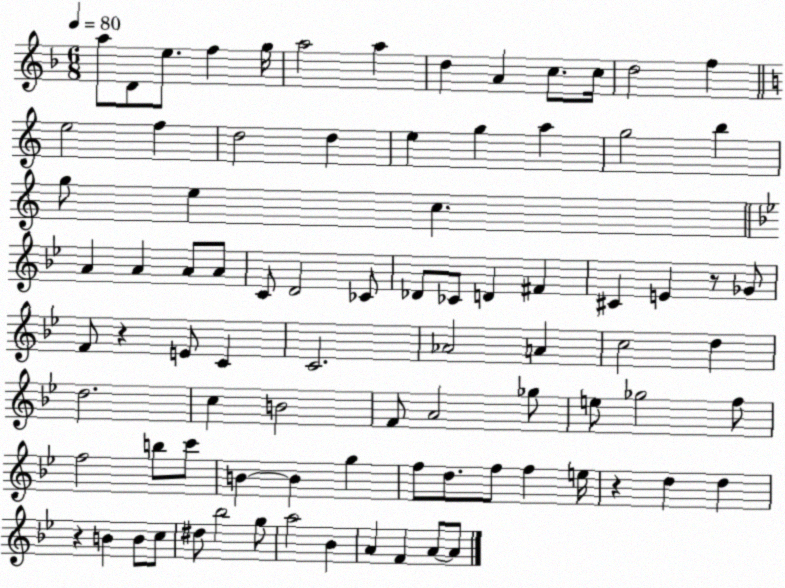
X:1
T:
M:6/8
L:1/8
Q:1/4=80
K:F
a D e3/2 f2 g/2 | a4 a2 | d2 A2 c3/2 c/2 | d4 f2 ||
K:C
e4 f2 | d4 d2 | e2 g2 a2 | g4 b2 |
g e2 c3 ||
K:Bb
A2 A2 A A | C D4 _C | _D _C =D2 ^F2 | ^C2 =E2 z _G |
F z2 =E C2 | C6 | _A4 =A2 | c4 d2 |
d6 | c2 =B4 | F A4 _g | =e _g4 f |
f4 =b c' | =B2- =B2 g2 | f d3/2 f f2 =e/2 | z2 d2 d2 |
z2 =B2 =B c | ^d b4 g | a4 B2 | A2 F2 A- A |]